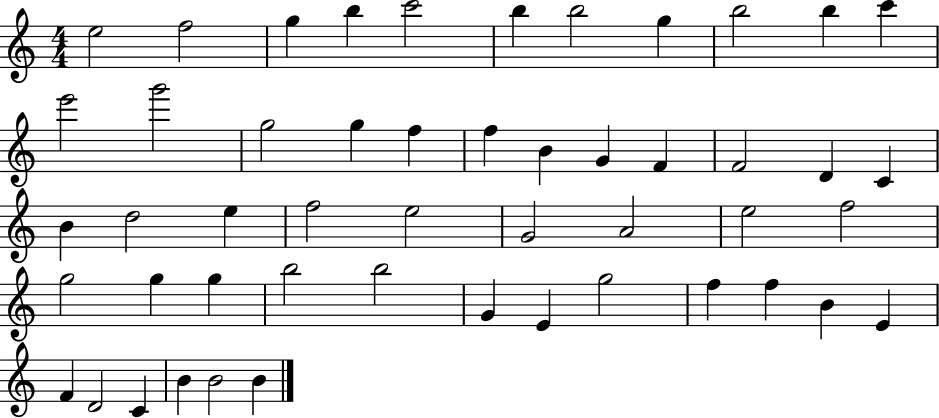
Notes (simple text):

E5/h F5/h G5/q B5/q C6/h B5/q B5/h G5/q B5/h B5/q C6/q E6/h G6/h G5/h G5/q F5/q F5/q B4/q G4/q F4/q F4/h D4/q C4/q B4/q D5/h E5/q F5/h E5/h G4/h A4/h E5/h F5/h G5/h G5/q G5/q B5/h B5/h G4/q E4/q G5/h F5/q F5/q B4/q E4/q F4/q D4/h C4/q B4/q B4/h B4/q